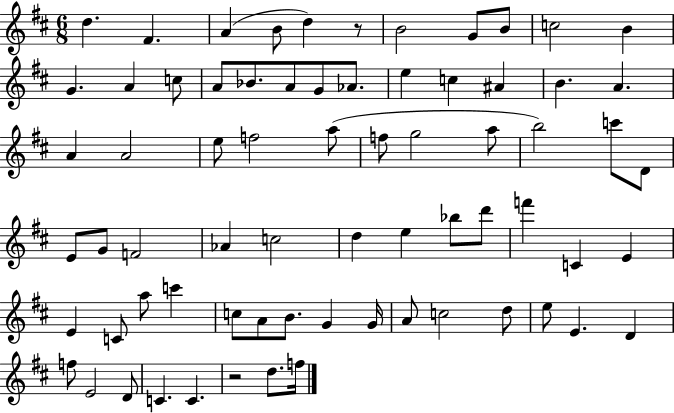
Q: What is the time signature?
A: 6/8